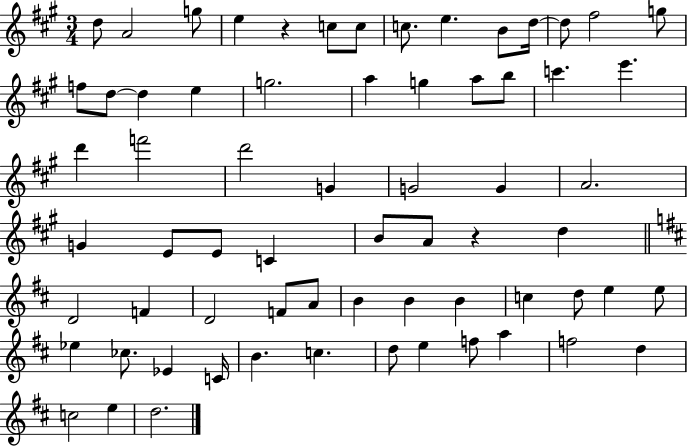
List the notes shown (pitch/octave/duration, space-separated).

D5/e A4/h G5/e E5/q R/q C5/e C5/e C5/e. E5/q. B4/e D5/s D5/e F#5/h G5/e F5/e D5/e D5/q E5/q G5/h. A5/q G5/q A5/e B5/e C6/q. E6/q. D6/q F6/h D6/h G4/q G4/h G4/q A4/h. G4/q E4/e E4/e C4/q B4/e A4/e R/q D5/q D4/h F4/q D4/h F4/e A4/e B4/q B4/q B4/q C5/q D5/e E5/q E5/e Eb5/q Cb5/e. Eb4/q C4/s B4/q. C5/q. D5/e E5/q F5/e A5/q F5/h D5/q C5/h E5/q D5/h.